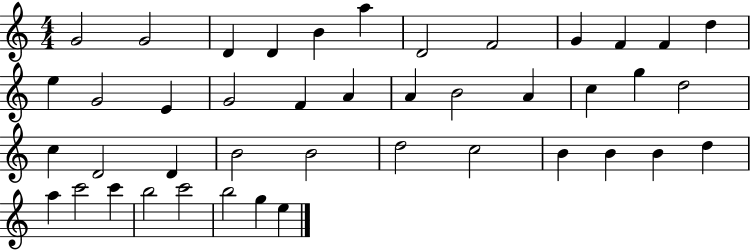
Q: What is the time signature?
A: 4/4